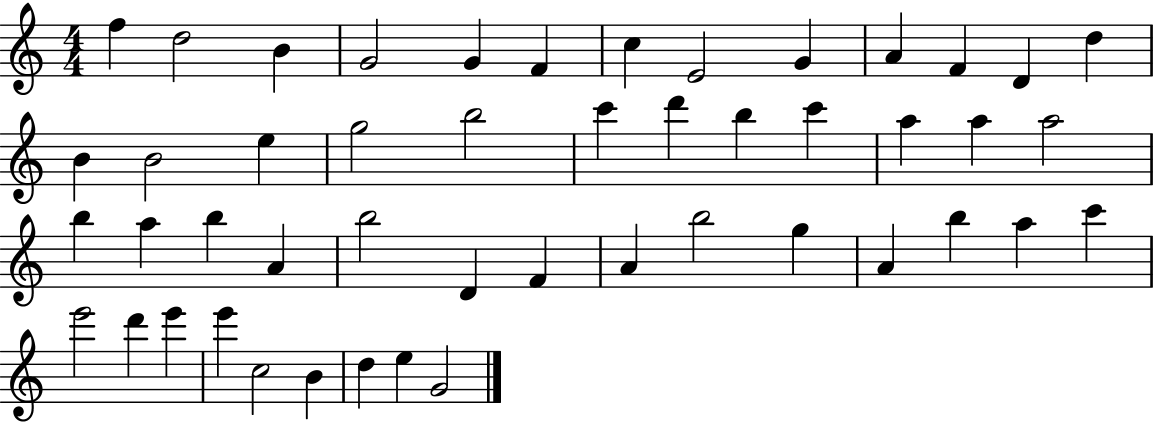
F5/q D5/h B4/q G4/h G4/q F4/q C5/q E4/h G4/q A4/q F4/q D4/q D5/q B4/q B4/h E5/q G5/h B5/h C6/q D6/q B5/q C6/q A5/q A5/q A5/h B5/q A5/q B5/q A4/q B5/h D4/q F4/q A4/q B5/h G5/q A4/q B5/q A5/q C6/q E6/h D6/q E6/q E6/q C5/h B4/q D5/q E5/q G4/h